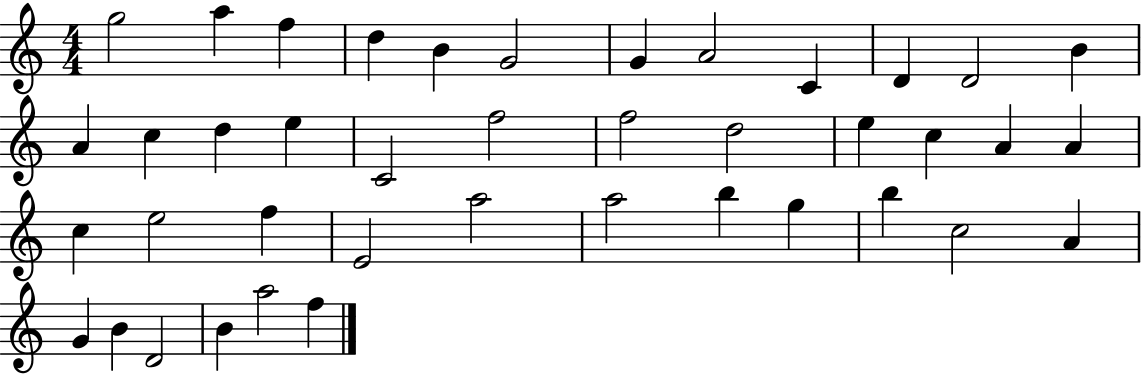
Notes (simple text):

G5/h A5/q F5/q D5/q B4/q G4/h G4/q A4/h C4/q D4/q D4/h B4/q A4/q C5/q D5/q E5/q C4/h F5/h F5/h D5/h E5/q C5/q A4/q A4/q C5/q E5/h F5/q E4/h A5/h A5/h B5/q G5/q B5/q C5/h A4/q G4/q B4/q D4/h B4/q A5/h F5/q